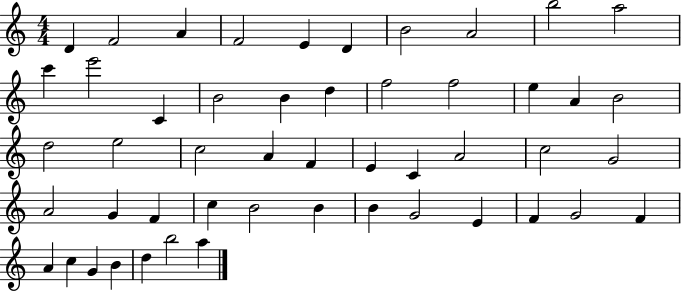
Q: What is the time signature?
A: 4/4